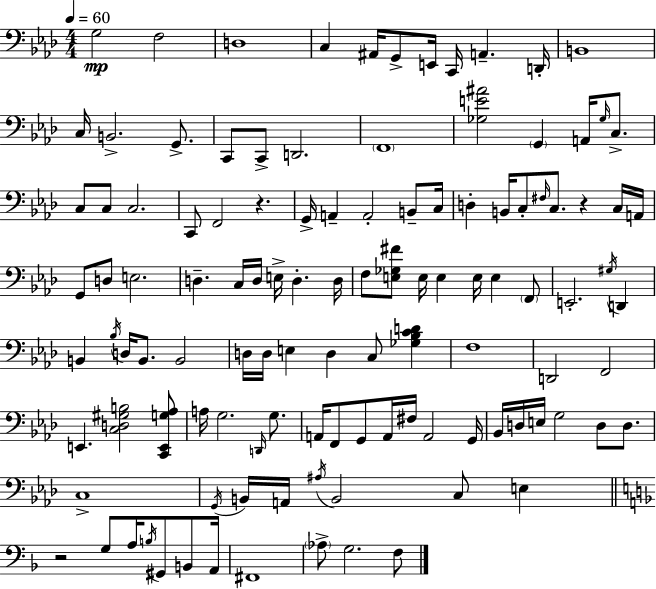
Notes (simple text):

G3/h F3/h D3/w C3/q A#2/s G2/e E2/s C2/s A2/q. D2/s B2/w C3/s B2/h. G2/e. C2/e C2/e D2/h. F2/w [Gb3,E4,A#4]/h G2/q A2/s {Gb3/s} C3/e. C3/e C3/e C3/h. C2/e F2/h R/q. G2/s A2/q A2/h B2/e C3/s D3/q B2/s C3/e {F#3/s} C3/e. R/q C3/s A2/s G2/e D3/e E3/h. D3/q. C3/s D3/s E3/s D3/q. D3/s F3/e [E3,Gb3,F#4]/e E3/s E3/q E3/s E3/q F2/e E2/h. {G#3/s} D2/q B2/q {Bb3/s} D3/s B2/e. B2/h D3/s D3/s E3/q D3/q C3/e [Gb3,Bb3,C4,D4]/q F3/w D2/h F2/h E2/q. [C3,D3,G#3,B3]/h [C2,E2,G3,Ab3]/e A3/s G3/h. {D2/s} G3/e. A2/s F2/e G2/e A2/s F#3/s A2/h G2/s Bb2/s D3/s E3/s G3/h D3/e D3/e. C3/w {G2/s} B2/s A2/s {A#3/s} B2/h C3/e E3/q R/h G3/e A3/s {B3/s} G#2/e B2/e A2/s F#2/w Ab3/e G3/h. F3/e